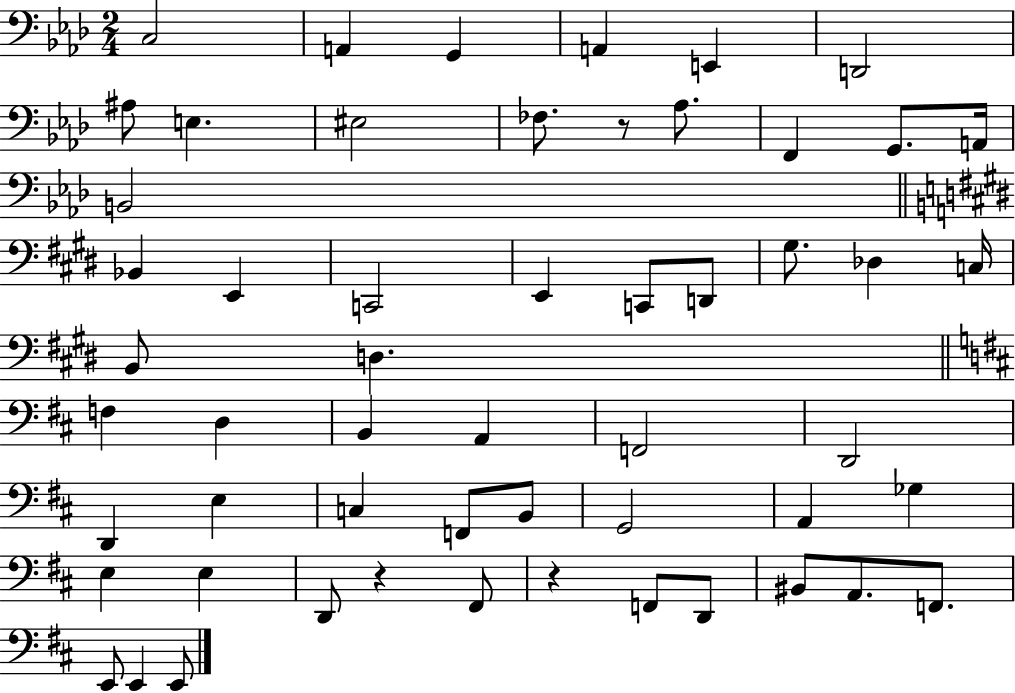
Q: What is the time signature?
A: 2/4